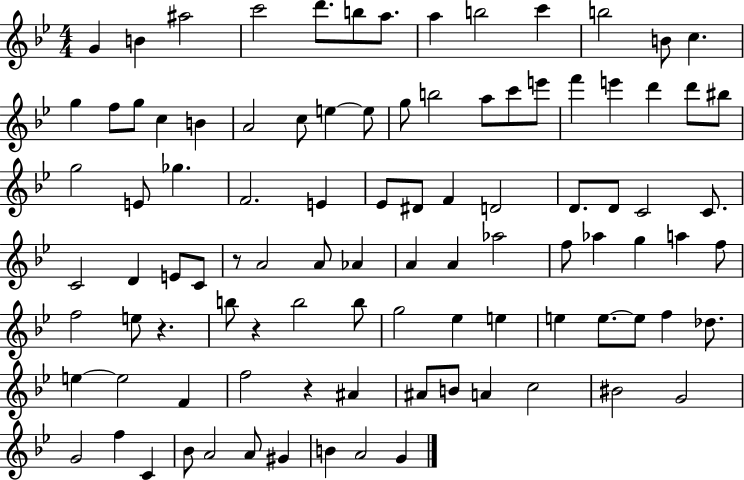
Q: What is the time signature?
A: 4/4